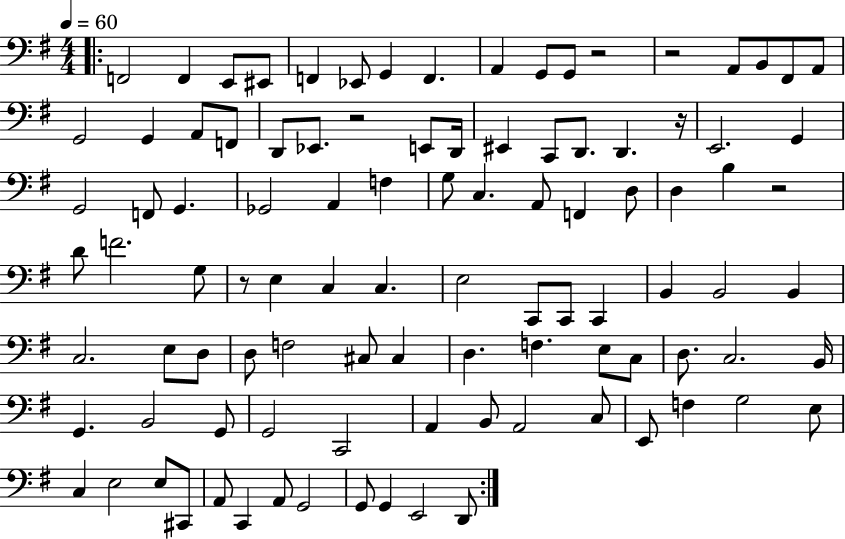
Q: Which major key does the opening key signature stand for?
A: G major